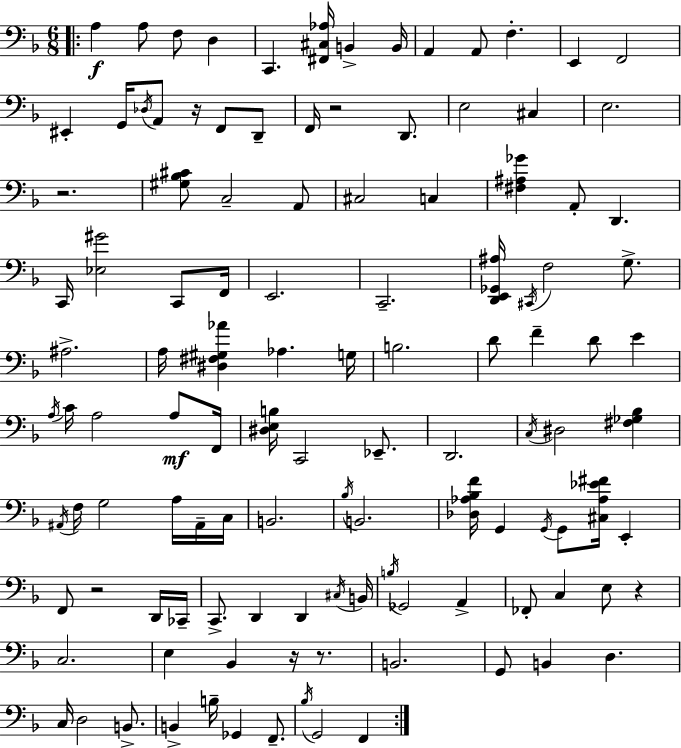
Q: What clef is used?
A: bass